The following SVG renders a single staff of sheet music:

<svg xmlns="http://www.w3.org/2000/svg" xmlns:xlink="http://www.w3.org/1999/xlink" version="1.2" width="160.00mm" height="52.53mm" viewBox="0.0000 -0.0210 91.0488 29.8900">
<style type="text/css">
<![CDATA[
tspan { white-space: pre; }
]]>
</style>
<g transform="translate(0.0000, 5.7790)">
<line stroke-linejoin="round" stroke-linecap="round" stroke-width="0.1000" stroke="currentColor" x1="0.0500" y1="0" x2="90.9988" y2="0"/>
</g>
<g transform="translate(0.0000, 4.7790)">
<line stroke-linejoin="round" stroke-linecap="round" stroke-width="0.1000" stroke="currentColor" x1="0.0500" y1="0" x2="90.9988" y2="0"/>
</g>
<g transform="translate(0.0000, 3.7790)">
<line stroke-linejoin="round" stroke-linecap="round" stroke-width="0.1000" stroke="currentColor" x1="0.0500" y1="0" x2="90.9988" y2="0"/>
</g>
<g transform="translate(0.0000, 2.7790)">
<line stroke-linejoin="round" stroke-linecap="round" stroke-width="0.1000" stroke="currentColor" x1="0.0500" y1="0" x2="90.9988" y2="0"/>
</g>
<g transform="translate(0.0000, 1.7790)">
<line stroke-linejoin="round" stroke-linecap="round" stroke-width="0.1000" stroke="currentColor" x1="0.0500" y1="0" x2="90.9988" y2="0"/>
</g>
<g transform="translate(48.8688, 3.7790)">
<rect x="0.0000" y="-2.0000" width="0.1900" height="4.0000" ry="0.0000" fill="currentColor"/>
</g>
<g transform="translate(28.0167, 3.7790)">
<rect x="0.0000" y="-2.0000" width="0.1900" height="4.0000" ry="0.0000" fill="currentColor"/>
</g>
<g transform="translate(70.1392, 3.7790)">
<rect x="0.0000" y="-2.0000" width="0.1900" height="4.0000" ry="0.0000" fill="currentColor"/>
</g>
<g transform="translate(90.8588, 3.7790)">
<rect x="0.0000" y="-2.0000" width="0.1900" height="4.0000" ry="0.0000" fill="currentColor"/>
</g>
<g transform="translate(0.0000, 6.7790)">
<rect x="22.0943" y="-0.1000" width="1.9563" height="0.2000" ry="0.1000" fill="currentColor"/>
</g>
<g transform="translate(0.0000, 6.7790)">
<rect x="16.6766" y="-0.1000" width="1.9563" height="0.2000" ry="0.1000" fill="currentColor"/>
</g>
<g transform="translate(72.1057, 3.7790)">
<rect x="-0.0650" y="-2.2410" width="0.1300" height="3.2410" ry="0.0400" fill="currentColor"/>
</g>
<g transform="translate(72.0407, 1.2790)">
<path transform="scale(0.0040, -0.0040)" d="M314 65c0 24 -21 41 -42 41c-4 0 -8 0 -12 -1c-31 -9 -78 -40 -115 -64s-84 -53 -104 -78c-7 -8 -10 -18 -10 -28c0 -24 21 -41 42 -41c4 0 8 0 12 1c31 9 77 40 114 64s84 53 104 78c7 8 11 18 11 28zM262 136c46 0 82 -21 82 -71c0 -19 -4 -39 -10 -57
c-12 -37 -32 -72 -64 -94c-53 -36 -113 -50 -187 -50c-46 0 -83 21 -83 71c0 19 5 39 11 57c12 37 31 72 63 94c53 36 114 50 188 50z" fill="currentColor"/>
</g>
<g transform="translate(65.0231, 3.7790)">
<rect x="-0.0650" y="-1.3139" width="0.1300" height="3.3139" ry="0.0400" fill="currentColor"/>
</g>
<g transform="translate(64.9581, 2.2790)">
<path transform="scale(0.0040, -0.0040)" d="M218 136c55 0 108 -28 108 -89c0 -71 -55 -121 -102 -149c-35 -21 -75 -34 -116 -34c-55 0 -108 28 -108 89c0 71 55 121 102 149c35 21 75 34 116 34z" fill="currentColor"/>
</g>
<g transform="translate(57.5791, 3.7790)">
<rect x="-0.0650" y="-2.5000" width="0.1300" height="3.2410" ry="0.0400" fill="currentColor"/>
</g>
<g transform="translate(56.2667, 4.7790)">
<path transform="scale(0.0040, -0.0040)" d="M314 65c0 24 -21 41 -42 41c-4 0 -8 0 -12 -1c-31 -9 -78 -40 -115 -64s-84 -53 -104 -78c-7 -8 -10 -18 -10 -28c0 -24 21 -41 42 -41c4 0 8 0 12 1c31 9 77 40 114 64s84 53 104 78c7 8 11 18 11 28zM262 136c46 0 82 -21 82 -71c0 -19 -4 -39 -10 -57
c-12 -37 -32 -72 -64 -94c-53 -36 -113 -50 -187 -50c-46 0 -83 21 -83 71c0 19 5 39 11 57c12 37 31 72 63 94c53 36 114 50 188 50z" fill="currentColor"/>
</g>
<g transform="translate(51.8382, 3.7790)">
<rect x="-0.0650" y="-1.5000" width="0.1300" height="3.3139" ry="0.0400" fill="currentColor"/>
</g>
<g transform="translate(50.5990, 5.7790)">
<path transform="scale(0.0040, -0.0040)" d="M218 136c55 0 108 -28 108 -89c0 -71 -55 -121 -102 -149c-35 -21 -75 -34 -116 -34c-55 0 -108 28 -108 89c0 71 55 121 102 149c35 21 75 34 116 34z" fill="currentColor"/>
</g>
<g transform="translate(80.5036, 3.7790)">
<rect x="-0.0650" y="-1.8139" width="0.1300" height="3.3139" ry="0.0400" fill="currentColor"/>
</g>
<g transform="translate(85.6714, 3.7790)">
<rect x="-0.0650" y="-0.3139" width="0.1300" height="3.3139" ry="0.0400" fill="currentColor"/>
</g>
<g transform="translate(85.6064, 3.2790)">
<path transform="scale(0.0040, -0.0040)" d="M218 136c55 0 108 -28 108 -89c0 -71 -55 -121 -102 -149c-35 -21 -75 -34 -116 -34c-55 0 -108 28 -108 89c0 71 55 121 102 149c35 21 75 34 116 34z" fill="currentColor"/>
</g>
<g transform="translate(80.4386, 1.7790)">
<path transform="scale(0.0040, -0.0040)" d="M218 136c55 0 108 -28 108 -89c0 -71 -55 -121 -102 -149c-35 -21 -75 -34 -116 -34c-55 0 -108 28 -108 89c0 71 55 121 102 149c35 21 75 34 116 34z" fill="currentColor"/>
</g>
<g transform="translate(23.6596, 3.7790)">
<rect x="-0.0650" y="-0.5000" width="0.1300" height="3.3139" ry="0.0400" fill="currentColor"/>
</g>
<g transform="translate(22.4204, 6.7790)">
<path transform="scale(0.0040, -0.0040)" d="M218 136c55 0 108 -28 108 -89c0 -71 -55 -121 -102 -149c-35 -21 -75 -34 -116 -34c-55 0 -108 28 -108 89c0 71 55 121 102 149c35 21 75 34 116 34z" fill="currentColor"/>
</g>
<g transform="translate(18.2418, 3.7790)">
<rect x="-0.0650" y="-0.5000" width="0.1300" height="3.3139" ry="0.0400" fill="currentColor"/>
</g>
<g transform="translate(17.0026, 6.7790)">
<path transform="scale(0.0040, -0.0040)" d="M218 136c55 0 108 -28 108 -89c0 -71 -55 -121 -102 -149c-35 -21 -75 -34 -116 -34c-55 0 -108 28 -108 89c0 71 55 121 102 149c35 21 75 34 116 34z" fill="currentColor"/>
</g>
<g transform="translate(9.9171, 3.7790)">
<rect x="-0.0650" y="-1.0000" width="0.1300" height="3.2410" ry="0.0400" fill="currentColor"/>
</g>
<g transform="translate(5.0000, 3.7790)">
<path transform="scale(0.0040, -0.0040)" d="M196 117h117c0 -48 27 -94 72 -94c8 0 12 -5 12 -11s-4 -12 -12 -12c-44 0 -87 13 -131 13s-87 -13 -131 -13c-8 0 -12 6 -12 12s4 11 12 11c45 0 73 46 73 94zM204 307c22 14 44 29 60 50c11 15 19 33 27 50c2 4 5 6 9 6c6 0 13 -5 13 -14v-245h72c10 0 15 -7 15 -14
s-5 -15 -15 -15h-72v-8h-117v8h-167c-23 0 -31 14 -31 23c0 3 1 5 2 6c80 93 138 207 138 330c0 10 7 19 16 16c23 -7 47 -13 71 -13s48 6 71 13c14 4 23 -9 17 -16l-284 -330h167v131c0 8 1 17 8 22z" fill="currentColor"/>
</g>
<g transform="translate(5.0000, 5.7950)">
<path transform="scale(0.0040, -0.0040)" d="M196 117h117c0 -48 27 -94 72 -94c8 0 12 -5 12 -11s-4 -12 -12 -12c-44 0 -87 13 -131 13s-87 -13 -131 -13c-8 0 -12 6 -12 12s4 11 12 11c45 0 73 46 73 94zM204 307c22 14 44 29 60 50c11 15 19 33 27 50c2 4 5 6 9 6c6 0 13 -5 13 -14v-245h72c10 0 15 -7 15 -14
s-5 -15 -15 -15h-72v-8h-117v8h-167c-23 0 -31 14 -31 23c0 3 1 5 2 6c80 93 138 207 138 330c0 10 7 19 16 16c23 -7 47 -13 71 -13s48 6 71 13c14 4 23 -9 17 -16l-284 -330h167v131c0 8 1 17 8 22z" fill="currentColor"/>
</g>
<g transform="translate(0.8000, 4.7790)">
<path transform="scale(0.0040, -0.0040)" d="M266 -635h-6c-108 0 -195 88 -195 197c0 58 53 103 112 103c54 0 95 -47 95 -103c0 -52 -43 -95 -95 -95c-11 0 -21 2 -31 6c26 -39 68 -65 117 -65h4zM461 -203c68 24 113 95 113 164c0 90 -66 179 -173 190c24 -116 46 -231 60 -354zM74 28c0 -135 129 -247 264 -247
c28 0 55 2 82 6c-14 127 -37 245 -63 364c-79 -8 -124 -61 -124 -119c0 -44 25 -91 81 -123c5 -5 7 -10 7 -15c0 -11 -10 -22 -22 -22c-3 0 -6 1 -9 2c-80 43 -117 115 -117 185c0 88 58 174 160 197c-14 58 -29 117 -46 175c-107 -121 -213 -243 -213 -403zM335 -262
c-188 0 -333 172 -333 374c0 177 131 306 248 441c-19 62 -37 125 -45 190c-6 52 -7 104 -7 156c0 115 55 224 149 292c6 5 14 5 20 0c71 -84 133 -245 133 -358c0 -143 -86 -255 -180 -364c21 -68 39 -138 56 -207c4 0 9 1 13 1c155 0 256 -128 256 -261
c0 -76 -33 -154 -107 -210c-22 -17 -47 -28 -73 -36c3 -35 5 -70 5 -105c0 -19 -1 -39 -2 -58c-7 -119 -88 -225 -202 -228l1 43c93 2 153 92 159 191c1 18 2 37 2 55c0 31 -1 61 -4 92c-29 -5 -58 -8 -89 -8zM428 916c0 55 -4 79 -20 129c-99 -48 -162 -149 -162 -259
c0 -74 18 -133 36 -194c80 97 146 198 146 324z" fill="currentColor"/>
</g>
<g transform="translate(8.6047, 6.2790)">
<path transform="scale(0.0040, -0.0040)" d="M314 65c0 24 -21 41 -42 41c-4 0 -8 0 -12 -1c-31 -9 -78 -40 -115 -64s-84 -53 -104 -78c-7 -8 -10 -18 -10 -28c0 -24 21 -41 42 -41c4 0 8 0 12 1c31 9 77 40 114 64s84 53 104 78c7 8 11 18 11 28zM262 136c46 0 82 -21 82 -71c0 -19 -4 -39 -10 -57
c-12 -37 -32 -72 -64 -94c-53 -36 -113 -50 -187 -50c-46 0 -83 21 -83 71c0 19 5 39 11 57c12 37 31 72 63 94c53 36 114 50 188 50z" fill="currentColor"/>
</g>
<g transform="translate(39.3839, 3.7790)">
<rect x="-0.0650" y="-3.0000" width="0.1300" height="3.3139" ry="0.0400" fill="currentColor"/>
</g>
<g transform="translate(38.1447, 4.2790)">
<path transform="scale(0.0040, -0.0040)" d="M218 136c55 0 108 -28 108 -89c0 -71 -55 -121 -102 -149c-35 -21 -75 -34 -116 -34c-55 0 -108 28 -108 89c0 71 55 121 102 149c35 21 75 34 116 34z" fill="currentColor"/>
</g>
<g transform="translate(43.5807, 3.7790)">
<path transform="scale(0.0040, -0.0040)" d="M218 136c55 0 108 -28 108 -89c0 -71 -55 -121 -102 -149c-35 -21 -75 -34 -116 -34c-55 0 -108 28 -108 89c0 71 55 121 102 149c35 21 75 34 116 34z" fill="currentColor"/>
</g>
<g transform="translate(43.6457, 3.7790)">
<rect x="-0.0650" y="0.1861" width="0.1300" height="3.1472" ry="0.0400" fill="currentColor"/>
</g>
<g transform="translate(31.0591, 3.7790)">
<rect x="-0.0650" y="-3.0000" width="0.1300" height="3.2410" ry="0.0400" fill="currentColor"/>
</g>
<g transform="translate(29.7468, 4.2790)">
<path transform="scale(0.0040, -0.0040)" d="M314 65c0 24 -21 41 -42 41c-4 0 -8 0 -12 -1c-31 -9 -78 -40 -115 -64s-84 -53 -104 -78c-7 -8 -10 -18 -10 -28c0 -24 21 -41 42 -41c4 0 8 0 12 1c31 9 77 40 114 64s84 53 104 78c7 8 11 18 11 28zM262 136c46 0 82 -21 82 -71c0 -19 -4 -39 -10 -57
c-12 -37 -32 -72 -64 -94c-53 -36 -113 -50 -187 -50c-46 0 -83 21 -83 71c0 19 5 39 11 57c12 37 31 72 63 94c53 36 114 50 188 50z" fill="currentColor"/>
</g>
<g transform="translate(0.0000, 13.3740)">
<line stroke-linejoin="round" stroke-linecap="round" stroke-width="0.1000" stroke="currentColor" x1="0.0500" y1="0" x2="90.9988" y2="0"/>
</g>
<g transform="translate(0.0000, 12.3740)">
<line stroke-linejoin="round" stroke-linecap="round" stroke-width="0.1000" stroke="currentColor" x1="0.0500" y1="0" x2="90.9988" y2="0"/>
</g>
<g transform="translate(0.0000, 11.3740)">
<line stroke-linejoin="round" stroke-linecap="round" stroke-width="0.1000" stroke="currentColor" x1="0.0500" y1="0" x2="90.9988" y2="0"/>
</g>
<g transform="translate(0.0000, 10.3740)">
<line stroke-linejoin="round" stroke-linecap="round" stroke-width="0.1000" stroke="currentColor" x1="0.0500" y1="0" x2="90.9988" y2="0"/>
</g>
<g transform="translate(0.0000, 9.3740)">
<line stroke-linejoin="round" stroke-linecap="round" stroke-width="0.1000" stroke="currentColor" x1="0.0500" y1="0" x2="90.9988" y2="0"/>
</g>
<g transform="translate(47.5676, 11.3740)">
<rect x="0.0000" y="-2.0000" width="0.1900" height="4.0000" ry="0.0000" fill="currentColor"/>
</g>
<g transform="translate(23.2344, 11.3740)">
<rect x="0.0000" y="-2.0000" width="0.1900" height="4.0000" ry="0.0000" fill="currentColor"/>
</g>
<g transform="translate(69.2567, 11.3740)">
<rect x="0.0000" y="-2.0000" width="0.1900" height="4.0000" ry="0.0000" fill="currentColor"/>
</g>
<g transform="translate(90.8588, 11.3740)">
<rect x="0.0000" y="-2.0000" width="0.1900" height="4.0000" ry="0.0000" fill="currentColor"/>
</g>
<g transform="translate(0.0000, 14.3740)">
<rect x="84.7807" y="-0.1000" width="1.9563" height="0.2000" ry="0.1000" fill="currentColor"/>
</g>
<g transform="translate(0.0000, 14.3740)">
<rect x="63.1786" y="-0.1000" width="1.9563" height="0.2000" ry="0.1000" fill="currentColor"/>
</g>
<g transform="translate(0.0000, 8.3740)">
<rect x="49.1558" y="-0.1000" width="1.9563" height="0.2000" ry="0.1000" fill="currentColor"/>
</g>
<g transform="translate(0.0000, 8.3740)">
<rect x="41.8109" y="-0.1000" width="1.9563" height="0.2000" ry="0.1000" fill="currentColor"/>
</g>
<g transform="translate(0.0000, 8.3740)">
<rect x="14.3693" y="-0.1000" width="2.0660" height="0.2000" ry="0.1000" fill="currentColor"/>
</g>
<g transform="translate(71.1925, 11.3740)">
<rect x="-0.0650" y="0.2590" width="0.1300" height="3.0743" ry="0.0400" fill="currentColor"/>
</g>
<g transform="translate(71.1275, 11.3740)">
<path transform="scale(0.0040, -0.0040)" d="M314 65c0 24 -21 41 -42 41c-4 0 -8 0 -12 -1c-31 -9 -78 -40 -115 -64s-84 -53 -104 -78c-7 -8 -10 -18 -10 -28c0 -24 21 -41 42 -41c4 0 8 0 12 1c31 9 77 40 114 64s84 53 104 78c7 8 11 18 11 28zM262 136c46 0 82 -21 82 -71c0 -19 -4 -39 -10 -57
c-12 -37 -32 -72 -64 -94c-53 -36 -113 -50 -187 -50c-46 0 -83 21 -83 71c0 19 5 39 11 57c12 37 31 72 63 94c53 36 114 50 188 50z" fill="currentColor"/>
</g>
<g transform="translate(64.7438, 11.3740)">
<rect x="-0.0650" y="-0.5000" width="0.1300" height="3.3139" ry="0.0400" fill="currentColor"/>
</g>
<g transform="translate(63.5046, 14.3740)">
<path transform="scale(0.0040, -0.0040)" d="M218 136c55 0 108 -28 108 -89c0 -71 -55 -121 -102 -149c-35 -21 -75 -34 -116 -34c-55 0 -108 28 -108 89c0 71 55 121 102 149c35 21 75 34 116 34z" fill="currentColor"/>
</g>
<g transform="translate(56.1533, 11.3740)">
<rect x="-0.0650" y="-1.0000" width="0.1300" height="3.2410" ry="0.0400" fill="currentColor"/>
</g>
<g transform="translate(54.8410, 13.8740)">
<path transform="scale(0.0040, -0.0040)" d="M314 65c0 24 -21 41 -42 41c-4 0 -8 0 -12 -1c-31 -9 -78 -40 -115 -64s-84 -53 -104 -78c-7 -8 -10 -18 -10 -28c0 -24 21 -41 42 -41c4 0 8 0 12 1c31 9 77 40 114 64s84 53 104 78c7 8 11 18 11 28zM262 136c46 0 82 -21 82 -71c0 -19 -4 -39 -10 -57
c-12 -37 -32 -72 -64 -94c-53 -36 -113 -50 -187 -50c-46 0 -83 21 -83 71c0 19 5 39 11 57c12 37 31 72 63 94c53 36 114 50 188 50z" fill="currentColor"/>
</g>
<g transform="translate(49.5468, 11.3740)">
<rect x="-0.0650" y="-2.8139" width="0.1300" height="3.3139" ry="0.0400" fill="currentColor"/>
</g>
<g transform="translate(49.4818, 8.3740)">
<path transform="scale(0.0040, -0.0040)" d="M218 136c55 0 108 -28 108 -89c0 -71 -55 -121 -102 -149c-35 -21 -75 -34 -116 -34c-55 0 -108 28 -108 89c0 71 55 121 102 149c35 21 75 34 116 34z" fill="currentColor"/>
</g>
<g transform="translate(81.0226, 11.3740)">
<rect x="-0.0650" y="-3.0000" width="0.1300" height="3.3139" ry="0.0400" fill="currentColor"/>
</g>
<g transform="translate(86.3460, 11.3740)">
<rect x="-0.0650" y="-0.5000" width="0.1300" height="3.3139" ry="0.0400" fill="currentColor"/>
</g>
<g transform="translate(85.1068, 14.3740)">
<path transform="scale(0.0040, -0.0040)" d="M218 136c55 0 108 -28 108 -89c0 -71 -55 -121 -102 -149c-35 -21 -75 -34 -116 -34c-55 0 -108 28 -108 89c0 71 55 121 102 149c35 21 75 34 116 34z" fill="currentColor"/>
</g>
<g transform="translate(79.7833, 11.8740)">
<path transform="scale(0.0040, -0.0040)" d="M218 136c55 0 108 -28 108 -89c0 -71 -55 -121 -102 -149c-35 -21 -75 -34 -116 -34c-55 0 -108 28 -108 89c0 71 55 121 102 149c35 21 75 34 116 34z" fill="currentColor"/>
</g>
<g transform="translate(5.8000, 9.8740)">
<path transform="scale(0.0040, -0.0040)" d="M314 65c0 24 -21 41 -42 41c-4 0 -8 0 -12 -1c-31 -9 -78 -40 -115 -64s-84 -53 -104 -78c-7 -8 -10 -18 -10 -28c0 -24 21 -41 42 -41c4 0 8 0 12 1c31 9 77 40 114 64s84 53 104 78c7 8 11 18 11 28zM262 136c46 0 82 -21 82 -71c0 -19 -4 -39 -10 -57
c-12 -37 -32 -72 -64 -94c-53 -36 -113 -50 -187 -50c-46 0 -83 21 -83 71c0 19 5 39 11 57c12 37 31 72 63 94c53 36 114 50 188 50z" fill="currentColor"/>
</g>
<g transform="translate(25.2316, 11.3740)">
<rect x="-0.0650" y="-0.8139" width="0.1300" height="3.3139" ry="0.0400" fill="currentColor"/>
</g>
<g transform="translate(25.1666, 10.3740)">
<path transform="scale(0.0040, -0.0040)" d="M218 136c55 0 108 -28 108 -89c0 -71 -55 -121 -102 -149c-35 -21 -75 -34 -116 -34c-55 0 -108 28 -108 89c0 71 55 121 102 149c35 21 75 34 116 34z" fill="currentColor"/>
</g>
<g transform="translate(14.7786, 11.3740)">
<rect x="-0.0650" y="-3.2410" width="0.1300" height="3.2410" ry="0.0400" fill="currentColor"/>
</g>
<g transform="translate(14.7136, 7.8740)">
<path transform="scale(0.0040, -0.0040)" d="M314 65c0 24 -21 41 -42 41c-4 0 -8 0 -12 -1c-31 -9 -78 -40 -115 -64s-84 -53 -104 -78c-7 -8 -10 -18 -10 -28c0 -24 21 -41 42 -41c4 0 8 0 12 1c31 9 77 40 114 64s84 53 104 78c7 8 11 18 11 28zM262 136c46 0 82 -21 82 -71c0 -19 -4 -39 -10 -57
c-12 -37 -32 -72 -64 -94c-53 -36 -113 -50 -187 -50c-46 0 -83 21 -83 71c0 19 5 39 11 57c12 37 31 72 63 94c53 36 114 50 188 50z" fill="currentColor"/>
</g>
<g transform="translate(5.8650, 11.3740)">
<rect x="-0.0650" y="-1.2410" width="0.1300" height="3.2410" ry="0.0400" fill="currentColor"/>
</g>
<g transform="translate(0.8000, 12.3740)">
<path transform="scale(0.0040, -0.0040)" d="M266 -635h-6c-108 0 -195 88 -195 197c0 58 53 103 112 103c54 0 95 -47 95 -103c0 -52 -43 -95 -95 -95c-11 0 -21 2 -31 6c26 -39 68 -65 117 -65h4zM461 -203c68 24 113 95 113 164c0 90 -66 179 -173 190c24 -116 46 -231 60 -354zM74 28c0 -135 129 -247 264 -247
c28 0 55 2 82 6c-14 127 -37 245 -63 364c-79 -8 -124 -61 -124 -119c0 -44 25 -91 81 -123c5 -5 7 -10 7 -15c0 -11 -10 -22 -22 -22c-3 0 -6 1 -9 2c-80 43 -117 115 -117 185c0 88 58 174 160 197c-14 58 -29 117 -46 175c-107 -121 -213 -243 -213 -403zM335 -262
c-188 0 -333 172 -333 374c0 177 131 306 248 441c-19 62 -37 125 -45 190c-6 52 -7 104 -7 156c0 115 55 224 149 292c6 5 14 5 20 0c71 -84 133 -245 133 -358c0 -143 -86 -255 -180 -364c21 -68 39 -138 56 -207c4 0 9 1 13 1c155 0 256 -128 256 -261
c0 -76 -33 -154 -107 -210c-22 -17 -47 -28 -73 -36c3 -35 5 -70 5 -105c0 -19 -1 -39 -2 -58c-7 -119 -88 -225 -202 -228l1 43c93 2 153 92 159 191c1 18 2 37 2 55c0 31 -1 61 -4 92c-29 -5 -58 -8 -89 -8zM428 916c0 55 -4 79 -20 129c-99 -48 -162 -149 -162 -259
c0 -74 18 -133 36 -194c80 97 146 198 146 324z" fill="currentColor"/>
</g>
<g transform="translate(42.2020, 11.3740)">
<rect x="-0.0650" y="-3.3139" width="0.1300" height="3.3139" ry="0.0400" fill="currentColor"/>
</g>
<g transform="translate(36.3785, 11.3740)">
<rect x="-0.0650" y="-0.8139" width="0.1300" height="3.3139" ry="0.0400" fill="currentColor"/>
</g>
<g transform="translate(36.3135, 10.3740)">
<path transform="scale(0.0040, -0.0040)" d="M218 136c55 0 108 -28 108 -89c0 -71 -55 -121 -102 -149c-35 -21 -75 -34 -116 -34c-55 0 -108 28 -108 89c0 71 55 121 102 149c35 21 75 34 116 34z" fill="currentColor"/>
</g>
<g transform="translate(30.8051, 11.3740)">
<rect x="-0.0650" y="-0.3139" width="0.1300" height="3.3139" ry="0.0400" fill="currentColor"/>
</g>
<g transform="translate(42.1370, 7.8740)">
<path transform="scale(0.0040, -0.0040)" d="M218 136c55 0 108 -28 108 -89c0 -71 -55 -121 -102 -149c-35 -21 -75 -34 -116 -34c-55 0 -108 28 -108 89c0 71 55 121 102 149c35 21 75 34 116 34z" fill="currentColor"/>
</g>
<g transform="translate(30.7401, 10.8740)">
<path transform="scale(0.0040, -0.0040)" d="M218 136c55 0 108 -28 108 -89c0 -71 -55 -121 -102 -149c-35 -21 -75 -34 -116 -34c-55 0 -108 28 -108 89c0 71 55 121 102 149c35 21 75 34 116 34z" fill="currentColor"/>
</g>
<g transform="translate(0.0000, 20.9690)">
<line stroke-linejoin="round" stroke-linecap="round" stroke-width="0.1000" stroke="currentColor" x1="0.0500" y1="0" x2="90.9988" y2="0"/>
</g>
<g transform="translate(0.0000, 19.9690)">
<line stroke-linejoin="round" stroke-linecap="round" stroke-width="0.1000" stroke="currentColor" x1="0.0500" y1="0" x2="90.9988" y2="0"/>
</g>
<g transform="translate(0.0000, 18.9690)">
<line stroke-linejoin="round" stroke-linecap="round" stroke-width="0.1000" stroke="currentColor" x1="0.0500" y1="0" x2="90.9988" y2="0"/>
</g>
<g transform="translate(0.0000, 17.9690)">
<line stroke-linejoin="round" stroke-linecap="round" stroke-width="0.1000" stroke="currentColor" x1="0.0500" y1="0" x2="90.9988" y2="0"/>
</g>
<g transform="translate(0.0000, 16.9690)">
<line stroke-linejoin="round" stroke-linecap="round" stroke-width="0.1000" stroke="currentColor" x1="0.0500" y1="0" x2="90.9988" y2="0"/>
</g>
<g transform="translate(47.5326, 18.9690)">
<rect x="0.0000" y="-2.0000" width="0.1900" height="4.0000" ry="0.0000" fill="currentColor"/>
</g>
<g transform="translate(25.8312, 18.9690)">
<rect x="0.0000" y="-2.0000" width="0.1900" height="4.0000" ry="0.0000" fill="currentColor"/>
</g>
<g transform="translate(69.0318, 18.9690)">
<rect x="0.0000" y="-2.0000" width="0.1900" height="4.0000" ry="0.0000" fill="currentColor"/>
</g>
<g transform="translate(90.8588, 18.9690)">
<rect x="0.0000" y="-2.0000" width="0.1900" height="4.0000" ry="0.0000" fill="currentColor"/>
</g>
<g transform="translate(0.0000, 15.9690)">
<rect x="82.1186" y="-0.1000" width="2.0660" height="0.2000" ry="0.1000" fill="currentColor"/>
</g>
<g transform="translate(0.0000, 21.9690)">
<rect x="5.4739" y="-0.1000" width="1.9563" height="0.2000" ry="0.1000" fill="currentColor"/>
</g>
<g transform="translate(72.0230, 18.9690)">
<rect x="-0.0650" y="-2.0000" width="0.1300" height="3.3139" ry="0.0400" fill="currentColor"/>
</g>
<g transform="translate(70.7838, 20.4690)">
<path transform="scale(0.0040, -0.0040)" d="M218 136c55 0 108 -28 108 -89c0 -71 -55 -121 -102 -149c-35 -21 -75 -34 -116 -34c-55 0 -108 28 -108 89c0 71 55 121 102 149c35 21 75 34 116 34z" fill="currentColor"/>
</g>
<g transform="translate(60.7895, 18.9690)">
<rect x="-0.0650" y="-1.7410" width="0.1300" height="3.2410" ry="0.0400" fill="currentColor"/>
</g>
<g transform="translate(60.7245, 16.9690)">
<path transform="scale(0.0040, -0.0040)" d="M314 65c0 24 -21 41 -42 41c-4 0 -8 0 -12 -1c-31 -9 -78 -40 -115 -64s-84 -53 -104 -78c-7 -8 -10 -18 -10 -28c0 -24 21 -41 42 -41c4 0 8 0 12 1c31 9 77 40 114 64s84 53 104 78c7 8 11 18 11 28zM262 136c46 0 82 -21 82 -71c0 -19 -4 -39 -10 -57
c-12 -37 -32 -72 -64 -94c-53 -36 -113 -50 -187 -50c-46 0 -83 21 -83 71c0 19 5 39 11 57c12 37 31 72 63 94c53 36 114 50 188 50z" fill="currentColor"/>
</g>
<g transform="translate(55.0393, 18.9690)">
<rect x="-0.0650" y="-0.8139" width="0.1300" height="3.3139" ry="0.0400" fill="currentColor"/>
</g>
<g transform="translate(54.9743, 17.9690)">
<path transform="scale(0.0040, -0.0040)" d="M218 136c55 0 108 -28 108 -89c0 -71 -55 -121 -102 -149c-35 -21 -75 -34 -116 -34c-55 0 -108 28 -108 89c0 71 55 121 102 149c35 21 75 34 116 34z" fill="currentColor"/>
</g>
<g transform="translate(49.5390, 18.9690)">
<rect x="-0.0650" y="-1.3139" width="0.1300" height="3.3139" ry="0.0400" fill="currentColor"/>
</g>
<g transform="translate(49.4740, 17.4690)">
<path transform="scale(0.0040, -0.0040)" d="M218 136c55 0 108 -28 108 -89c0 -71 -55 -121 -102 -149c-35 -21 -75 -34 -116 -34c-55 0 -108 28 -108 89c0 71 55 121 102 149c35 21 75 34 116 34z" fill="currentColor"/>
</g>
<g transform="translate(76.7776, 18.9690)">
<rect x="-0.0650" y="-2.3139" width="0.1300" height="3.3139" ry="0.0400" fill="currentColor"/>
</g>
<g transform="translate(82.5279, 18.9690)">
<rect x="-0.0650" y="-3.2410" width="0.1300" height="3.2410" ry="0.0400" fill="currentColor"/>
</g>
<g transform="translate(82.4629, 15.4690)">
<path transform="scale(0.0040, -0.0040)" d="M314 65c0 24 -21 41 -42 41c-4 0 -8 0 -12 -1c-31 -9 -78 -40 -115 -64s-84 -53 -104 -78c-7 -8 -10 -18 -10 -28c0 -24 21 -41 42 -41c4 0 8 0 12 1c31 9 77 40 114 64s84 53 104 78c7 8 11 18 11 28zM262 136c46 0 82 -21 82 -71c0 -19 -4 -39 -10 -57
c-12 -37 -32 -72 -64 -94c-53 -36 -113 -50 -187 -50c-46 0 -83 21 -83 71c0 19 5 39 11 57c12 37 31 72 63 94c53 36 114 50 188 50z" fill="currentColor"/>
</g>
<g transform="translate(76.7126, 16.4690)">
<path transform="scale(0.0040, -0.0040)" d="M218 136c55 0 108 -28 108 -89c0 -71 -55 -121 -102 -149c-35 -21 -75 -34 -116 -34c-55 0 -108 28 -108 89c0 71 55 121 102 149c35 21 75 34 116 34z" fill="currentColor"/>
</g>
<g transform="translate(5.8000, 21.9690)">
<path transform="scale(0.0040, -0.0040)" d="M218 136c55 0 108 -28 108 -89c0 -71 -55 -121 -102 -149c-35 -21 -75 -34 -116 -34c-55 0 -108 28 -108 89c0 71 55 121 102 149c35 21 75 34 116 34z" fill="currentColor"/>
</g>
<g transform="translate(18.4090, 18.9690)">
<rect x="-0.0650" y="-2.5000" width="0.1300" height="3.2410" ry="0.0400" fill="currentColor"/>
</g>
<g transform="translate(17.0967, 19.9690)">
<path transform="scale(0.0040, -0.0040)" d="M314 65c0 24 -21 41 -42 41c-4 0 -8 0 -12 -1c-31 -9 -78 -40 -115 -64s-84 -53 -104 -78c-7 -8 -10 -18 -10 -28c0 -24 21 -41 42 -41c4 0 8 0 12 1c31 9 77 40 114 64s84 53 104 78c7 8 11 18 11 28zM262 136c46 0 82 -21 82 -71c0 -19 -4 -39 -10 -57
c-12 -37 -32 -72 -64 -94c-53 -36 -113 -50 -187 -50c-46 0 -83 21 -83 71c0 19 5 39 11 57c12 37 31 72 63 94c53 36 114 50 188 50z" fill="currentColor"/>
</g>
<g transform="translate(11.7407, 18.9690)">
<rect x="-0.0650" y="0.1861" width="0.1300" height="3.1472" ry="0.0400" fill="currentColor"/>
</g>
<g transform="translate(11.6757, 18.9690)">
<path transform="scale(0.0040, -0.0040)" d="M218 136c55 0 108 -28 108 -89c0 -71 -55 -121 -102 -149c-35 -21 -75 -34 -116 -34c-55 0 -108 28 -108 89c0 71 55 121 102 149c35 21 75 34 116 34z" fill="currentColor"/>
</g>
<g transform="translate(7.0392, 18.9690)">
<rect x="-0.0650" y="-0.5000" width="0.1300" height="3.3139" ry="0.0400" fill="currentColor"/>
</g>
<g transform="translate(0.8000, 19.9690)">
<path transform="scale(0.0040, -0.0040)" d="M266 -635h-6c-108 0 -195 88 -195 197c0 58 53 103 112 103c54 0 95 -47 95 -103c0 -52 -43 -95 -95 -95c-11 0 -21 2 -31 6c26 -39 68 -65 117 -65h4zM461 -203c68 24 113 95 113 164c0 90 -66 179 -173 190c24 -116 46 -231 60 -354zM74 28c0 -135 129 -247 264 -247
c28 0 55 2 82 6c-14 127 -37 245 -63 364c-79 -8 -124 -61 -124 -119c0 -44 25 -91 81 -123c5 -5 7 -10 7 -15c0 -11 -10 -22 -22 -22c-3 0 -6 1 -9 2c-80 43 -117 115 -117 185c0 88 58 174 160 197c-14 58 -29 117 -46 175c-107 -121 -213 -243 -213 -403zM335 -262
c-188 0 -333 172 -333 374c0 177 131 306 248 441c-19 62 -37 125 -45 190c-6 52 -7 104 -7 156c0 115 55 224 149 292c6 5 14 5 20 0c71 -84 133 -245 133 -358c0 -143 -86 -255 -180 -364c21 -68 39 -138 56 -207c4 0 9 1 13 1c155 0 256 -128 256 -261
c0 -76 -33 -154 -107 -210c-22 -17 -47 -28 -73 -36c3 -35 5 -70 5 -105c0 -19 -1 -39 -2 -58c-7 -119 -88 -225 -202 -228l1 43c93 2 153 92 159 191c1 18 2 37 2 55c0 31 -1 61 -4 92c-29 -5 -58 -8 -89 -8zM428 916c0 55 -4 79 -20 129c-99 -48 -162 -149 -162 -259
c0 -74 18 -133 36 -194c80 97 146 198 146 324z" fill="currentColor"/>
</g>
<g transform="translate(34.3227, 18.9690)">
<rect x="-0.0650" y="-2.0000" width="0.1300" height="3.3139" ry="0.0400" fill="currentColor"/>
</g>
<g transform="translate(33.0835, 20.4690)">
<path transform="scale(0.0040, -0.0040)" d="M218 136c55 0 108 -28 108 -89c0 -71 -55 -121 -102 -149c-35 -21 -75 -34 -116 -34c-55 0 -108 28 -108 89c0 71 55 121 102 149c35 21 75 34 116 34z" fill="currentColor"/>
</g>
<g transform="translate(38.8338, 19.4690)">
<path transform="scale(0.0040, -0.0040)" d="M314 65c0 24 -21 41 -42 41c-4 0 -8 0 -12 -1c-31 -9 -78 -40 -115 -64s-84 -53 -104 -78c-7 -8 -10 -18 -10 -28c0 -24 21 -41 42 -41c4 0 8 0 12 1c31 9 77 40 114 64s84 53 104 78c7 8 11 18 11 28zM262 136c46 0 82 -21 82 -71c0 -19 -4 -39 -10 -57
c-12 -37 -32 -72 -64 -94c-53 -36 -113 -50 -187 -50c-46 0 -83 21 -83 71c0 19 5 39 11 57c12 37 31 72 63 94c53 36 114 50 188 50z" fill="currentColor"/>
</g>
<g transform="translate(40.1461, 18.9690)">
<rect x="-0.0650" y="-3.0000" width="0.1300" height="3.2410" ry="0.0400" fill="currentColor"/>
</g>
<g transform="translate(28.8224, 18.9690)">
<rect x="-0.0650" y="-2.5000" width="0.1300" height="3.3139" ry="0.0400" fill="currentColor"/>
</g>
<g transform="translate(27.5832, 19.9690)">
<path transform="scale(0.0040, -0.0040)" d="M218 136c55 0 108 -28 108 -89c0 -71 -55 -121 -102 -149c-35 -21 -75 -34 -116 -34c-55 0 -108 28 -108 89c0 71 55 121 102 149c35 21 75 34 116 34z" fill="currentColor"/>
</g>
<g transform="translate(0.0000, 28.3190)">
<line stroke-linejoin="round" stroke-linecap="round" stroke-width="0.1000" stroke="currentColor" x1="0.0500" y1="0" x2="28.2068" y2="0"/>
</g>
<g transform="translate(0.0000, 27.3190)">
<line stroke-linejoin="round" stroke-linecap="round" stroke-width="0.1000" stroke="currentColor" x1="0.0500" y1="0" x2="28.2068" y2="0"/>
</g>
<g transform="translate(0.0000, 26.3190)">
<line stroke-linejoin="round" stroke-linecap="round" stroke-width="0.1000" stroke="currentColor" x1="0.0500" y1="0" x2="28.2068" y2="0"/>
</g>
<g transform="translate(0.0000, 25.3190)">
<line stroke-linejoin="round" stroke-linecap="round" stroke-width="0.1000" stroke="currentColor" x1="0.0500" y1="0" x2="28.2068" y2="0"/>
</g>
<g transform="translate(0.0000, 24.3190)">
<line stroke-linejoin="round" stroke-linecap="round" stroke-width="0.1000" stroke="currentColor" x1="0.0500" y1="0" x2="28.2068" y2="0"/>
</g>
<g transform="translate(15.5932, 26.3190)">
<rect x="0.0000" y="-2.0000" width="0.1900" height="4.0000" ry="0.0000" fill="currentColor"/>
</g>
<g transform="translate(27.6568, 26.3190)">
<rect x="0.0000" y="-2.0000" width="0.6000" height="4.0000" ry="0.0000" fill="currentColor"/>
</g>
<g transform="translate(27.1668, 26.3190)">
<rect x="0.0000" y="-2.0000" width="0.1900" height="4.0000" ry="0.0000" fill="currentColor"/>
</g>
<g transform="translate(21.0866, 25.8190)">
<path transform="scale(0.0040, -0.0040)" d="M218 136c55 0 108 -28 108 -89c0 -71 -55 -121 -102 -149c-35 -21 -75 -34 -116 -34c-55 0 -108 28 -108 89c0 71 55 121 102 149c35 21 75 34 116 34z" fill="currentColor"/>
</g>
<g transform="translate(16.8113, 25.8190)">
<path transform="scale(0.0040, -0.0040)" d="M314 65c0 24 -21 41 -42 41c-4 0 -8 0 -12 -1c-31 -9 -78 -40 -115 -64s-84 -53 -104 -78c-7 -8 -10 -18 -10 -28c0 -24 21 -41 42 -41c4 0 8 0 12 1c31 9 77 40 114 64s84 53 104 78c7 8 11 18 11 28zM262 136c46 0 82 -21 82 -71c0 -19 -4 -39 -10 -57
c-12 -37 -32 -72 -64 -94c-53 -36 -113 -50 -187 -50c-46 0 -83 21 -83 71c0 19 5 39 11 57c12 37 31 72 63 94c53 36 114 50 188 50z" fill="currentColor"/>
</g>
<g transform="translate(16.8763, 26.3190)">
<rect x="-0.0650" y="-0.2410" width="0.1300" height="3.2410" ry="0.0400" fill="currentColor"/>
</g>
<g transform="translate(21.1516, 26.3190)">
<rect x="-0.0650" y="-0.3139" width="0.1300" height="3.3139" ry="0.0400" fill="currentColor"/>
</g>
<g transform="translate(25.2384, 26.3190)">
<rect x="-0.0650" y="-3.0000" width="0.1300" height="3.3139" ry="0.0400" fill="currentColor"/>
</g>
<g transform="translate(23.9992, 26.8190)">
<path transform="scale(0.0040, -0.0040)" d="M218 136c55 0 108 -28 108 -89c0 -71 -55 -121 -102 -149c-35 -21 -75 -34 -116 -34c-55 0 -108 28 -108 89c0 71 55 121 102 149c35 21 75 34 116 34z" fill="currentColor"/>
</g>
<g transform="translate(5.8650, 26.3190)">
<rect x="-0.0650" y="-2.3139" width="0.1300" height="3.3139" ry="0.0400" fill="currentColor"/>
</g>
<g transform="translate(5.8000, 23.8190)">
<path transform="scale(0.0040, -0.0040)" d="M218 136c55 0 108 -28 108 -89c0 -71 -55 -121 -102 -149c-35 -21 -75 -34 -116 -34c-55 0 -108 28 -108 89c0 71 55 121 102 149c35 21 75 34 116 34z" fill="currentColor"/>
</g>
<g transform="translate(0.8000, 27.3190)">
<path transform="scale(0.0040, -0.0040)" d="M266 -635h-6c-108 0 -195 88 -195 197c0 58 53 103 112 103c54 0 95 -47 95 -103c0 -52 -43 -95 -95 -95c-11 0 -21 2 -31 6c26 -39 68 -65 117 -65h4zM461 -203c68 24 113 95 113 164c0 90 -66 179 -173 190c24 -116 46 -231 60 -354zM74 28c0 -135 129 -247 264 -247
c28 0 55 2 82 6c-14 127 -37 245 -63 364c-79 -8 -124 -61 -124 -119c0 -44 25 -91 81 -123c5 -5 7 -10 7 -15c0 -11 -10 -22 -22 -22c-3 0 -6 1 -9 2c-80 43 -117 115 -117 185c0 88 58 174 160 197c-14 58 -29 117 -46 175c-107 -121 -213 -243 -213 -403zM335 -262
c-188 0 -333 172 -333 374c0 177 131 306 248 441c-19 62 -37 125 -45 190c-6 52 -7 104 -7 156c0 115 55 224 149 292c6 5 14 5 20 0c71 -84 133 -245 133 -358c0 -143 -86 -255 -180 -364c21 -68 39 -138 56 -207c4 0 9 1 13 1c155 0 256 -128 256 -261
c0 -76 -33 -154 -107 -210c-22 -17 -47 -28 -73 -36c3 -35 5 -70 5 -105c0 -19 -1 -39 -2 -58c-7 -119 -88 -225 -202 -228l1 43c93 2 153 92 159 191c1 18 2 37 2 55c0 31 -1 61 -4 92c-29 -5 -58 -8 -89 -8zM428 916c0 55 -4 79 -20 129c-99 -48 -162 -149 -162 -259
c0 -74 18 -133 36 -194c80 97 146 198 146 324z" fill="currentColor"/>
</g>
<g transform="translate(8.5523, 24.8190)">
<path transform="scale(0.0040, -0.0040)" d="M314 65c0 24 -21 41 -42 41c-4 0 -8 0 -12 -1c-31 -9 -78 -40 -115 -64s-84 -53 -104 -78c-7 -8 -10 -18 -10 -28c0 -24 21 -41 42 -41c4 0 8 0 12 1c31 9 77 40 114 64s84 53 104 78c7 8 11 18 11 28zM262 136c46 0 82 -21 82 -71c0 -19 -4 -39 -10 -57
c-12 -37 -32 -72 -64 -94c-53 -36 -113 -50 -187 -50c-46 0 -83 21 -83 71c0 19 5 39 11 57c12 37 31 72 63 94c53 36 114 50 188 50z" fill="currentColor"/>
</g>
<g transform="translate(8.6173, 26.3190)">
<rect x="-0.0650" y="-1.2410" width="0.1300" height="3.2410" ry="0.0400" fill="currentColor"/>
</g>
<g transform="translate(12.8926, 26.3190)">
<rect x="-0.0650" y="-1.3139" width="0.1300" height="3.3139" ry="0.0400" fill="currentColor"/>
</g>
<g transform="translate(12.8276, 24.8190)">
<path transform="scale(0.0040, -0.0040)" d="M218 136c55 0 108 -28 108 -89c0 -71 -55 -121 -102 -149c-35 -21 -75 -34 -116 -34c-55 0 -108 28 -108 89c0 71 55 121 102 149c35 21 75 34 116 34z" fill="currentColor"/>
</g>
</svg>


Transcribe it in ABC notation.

X:1
T:
M:4/4
L:1/8
K:C
D4 C2 C2 | A4 A2 B2 | E2 G4 e2 | g4 f2 c2 |
e4 b4 | d2 c2 d2 b2 | a2 D4 C2 | B4 A2 C2 |
C2 B2 G4 | G2 F2 A4 | e2 d2 f4 | F2 g2 b4 |
g2 e4 e2 | c4 c2 A2 |]